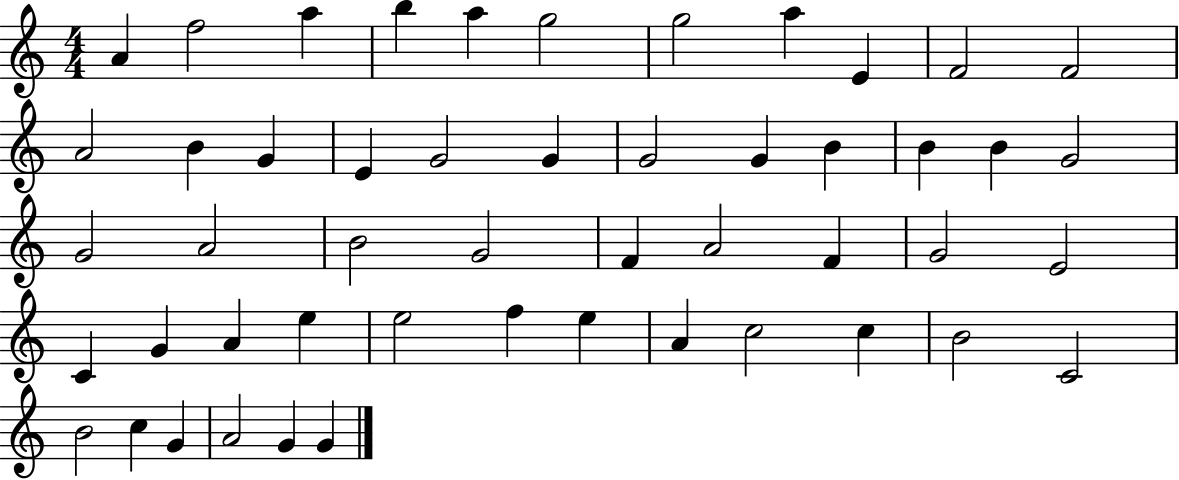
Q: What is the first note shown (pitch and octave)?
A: A4